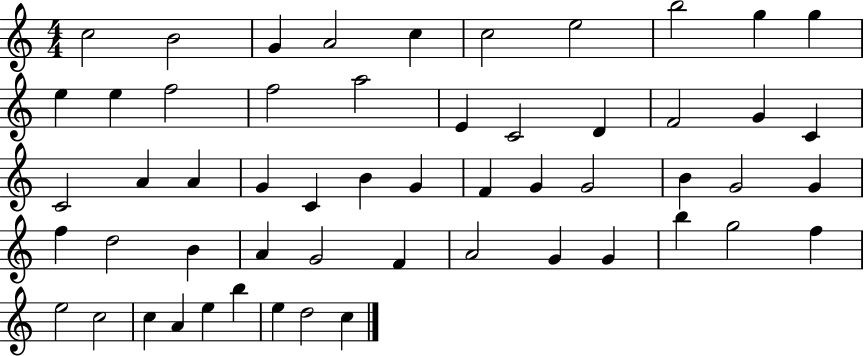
{
  \clef treble
  \numericTimeSignature
  \time 4/4
  \key c \major
  c''2 b'2 | g'4 a'2 c''4 | c''2 e''2 | b''2 g''4 g''4 | \break e''4 e''4 f''2 | f''2 a''2 | e'4 c'2 d'4 | f'2 g'4 c'4 | \break c'2 a'4 a'4 | g'4 c'4 b'4 g'4 | f'4 g'4 g'2 | b'4 g'2 g'4 | \break f''4 d''2 b'4 | a'4 g'2 f'4 | a'2 g'4 g'4 | b''4 g''2 f''4 | \break e''2 c''2 | c''4 a'4 e''4 b''4 | e''4 d''2 c''4 | \bar "|."
}